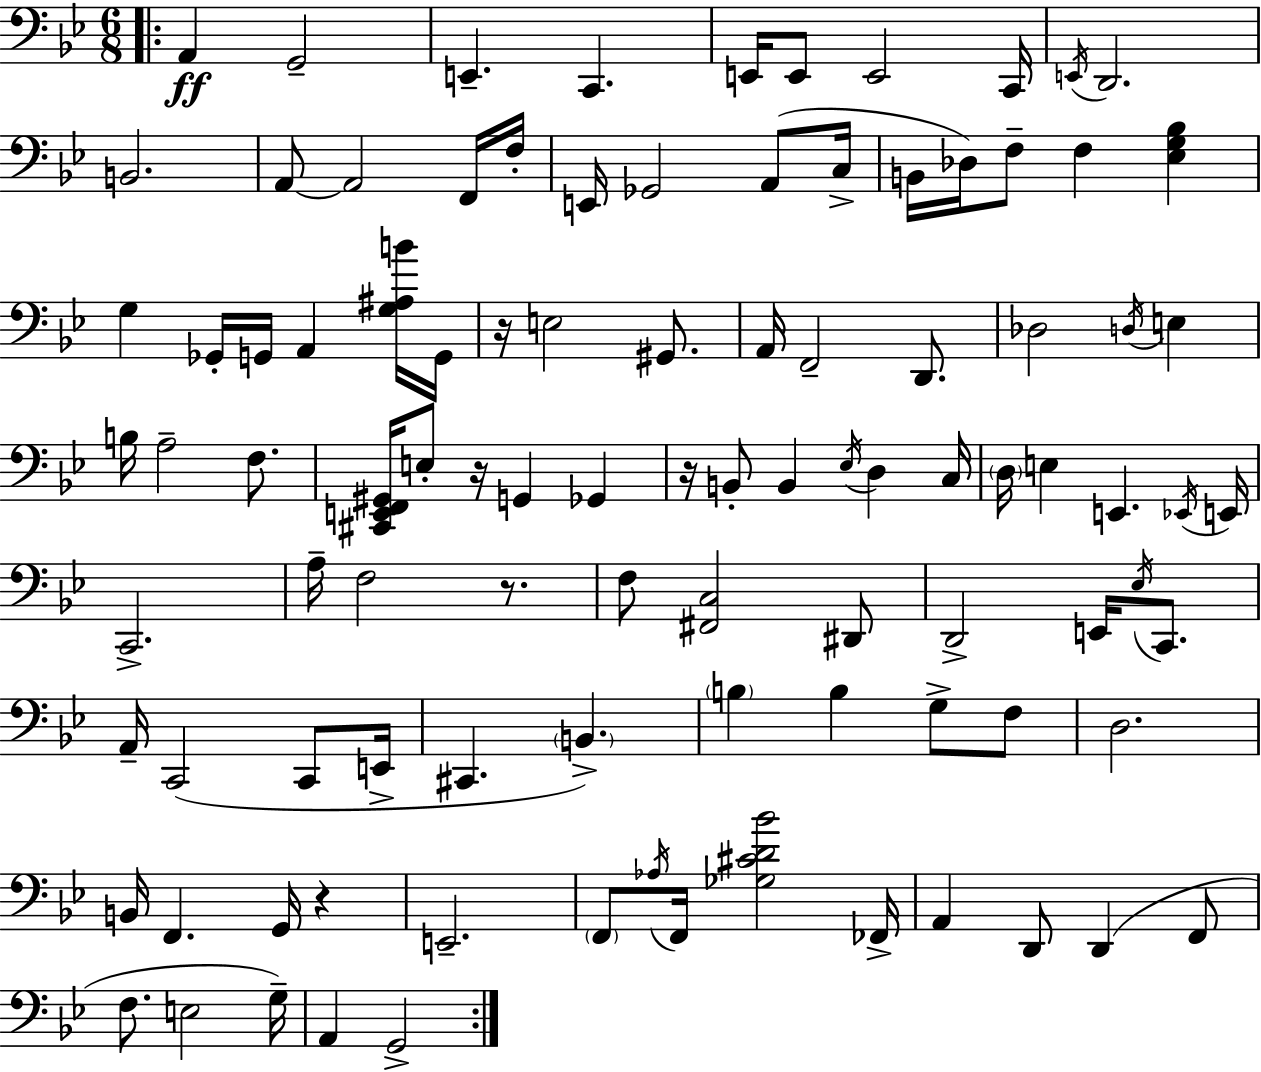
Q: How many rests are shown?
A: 5